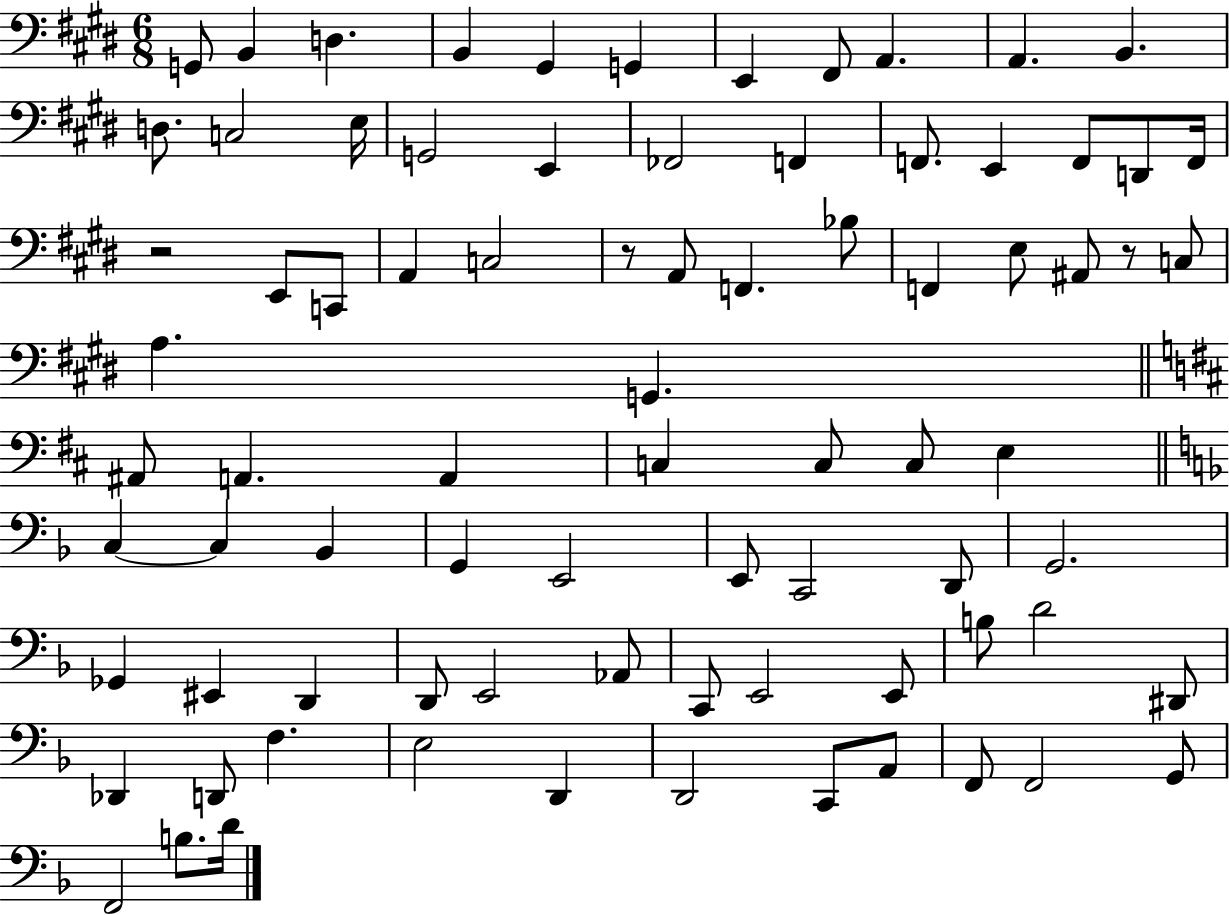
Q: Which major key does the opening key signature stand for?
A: E major